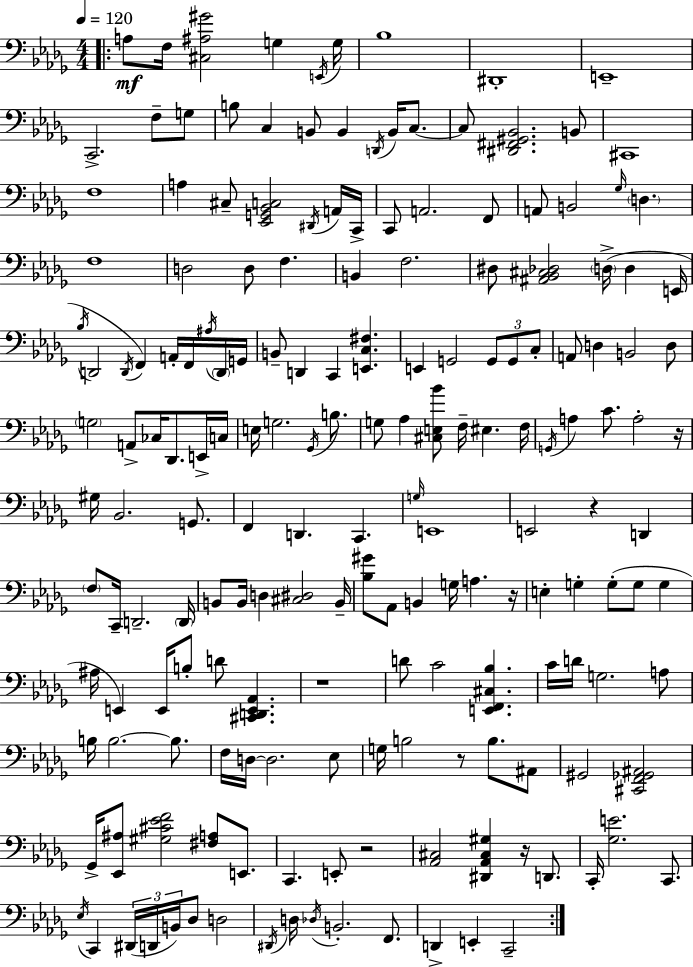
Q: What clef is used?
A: bass